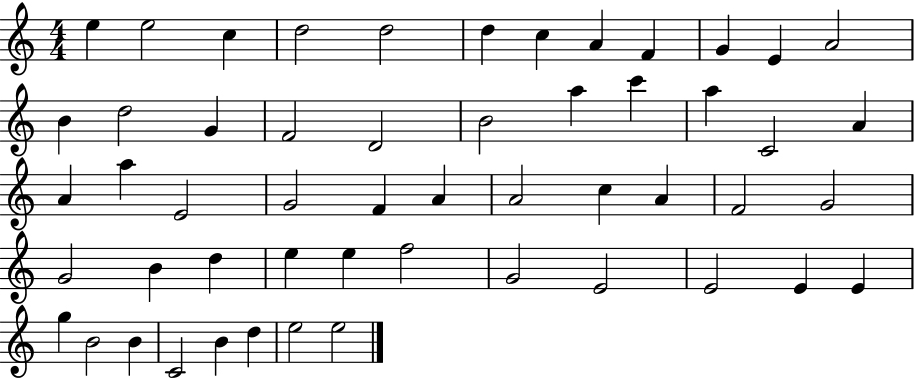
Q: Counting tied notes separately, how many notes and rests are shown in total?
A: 53